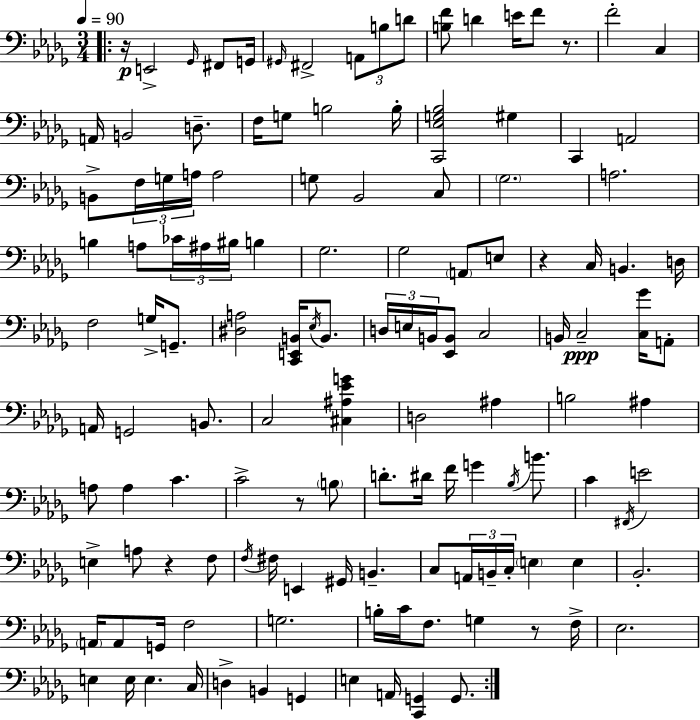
X:1
T:
M:3/4
L:1/8
Q:1/4=90
K:Bbm clef=bass
|: !p!z/2 !accent!=E,,4 {G,,/2} ^F,, =G,,/2 | {^G,,/2} !accent!^F,,4 (3=A,, =B, =D | [=B,F] =D2 =E/2 F z3/2 | .F4 C,2 |
=A,,/2 =B,,4 !tenuto!=D,3/2 | F,/2 =G, =B,4 .=B,/2 | [C,,E,=G,B,]4 ^G,2 | C,,2 =A,,4 |
!accent!=B,, (3F,/2 =G,/2 =A,/2 =A,4 | =G, B,,4 C, | G,6 | =A,6 |
=B,2 =A, (3_C/2 ^A,/2 ^B,/2 =B,2 | G,6 | G,4 =A,, =E, | z2 C,/2 =B,,3 =D,/2 |
F,4 !accent!=G,/2 !tenuto!=G,,3/2 | [^D,=A,]4 [C,,=E,,=B,,]/2 {/_E,/2} =B,,3/2 | (3=D,/2 =E,/2 =B,,/2 [_E,,=B,,] C,4 | =B,,/2 !ppp!!tenuto!C,4 [C,G]/2 .=A,, |
=A,,/2 =G,,4 =B,,3/2 | C,4 [^C,^A,E=G]2 | =D,4 ^A,2 | =B,4 ^A,2 |
=A, =A,2 C3 | !accent!C4 z =B, | .=D3/2 ^D/2 F/2 =G2 {/B,/2} =B3/2 | C2 {/^F,,/2} =E4 |
!accent!=E,2 =A, z2 F, | {/F,/2} ^F,/2 =E,,2 ^G,,/2 !tenuto!=B,,3 | C, (3=A,,/2 !tenuto!=B,,/2 .C,/2 =E,2 =E,2 | .B,,6 |
=A,,/2 =A,, =G,,/2 F,4 | =G,6 | .=B,/2 C/2 F,3/2 =G,2 z !accent!F,/2 | E,6 |
=E,2 =E,/2 =E,3 C,/2 | !accent!=D,2 =B,,2 =G,,2 | =E,2 =A,,/2 [C,,=G,,]2 =G,,3/2 :|